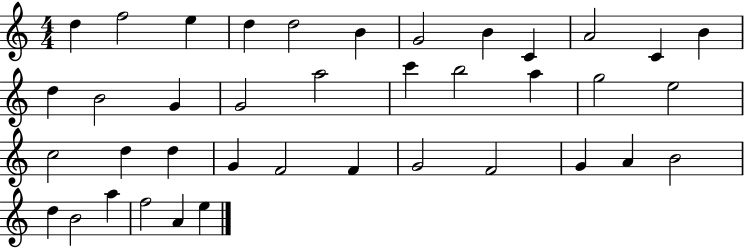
{
  \clef treble
  \numericTimeSignature
  \time 4/4
  \key c \major
  d''4 f''2 e''4 | d''4 d''2 b'4 | g'2 b'4 c'4 | a'2 c'4 b'4 | \break d''4 b'2 g'4 | g'2 a''2 | c'''4 b''2 a''4 | g''2 e''2 | \break c''2 d''4 d''4 | g'4 f'2 f'4 | g'2 f'2 | g'4 a'4 b'2 | \break d''4 b'2 a''4 | f''2 a'4 e''4 | \bar "|."
}